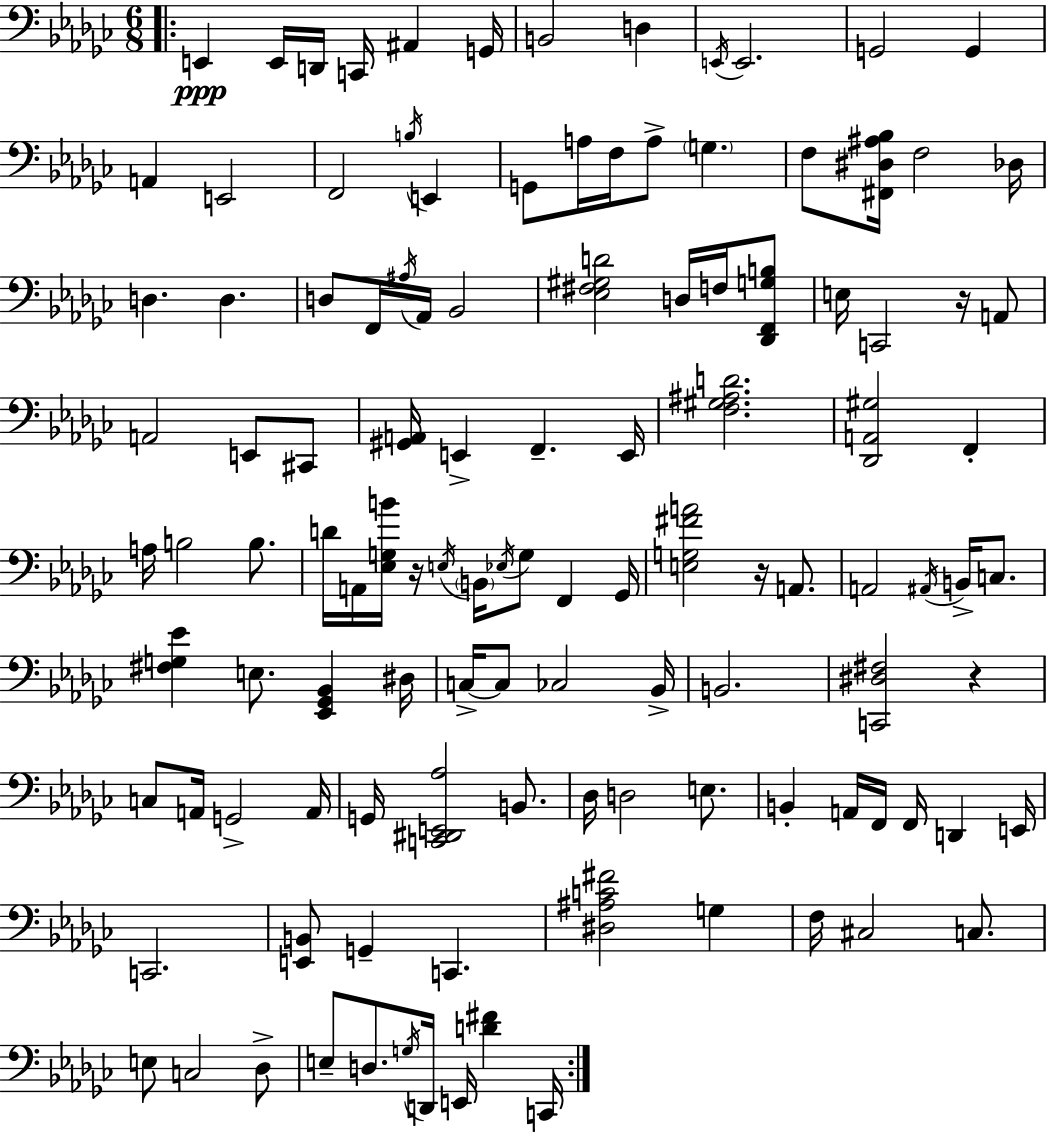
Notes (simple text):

E2/q E2/s D2/s C2/s A#2/q G2/s B2/h D3/q {E2/s} E2/h. G2/h G2/q A2/q E2/h F2/h {B3/s} E2/q G2/e A3/s F3/s A3/e G3/q. F3/e [F#2,D#3,A#3,Bb3]/s F3/h Db3/s D3/q. D3/q. D3/e F2/s {A#3/s} Ab2/s Bb2/h [Eb3,F#3,G#3,D4]/h D3/s F3/s [Db2,F2,G3,B3]/e E3/s C2/h R/s A2/e A2/h E2/e C#2/e [G#2,A2]/s E2/q F2/q. E2/s [F3,G#3,A#3,D4]/h. [Db2,A2,G#3]/h F2/q A3/s B3/h B3/e. D4/s A2/s [Eb3,G3,B4]/s R/s {E3/s} B2/s {Eb3/s} G3/e F2/q Gb2/s [E3,G3,F#4,A4]/h R/s A2/e. A2/h {A#2/s} B2/s C3/e. [F#3,G3,Eb4]/q E3/e. [Eb2,Gb2,Bb2]/q D#3/s C3/s C3/e Cb3/h Bb2/s B2/h. [C2,D#3,F#3]/h R/q C3/e A2/s G2/h A2/s G2/s [C2,D#2,E2,Ab3]/h B2/e. Db3/s D3/h E3/e. B2/q A2/s F2/s F2/s D2/q E2/s C2/h. [E2,B2]/e G2/q C2/q. [D#3,A#3,C4,F#4]/h G3/q F3/s C#3/h C3/e. E3/e C3/h Db3/e E3/e D3/e. {G3/s} D2/s E2/s [D4,F#4]/q C2/s